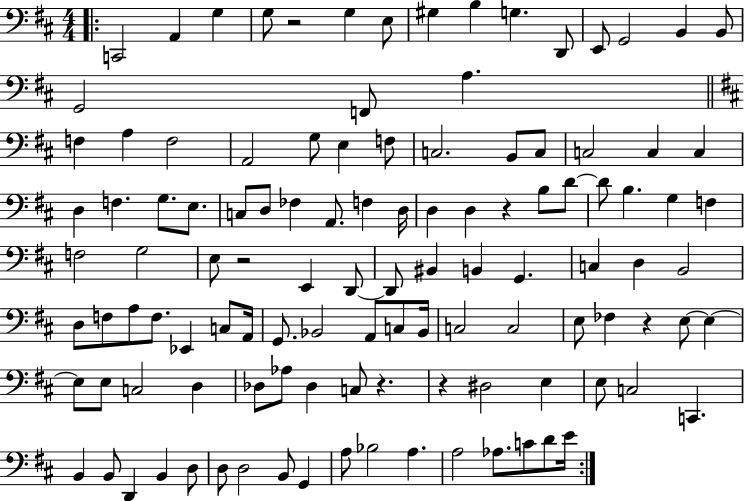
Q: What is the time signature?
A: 4/4